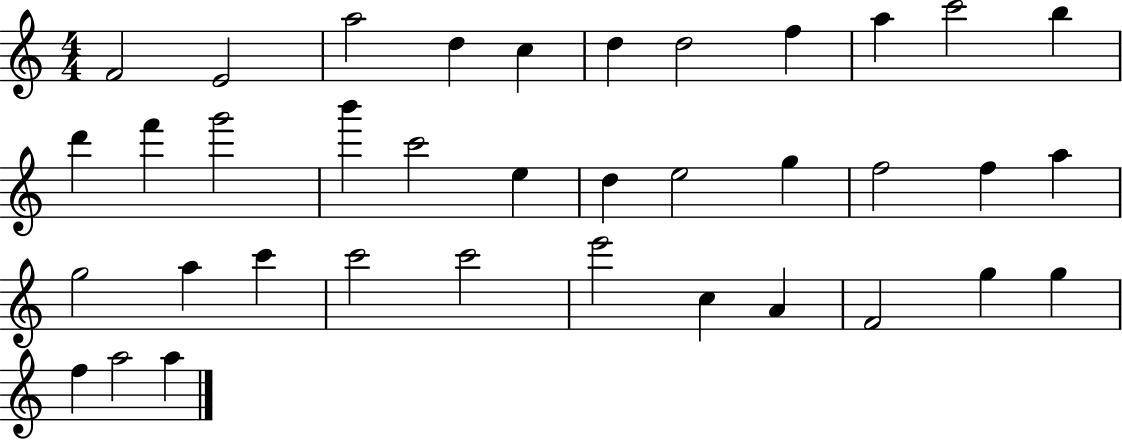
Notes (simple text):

F4/h E4/h A5/h D5/q C5/q D5/q D5/h F5/q A5/q C6/h B5/q D6/q F6/q G6/h B6/q C6/h E5/q D5/q E5/h G5/q F5/h F5/q A5/q G5/h A5/q C6/q C6/h C6/h E6/h C5/q A4/q F4/h G5/q G5/q F5/q A5/h A5/q